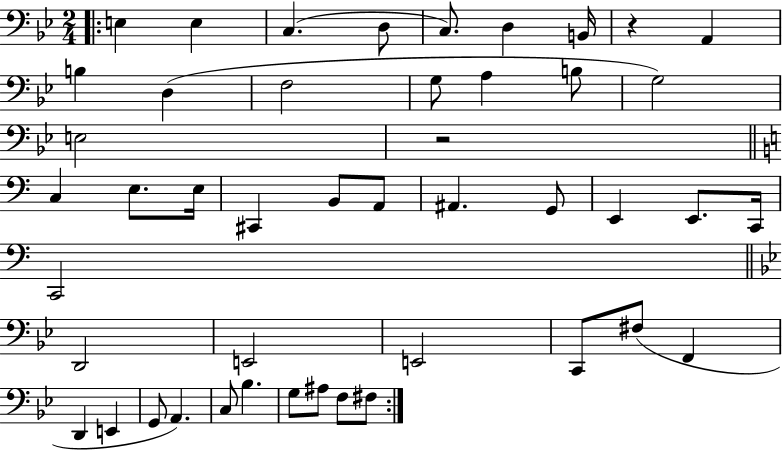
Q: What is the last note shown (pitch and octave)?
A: F#3